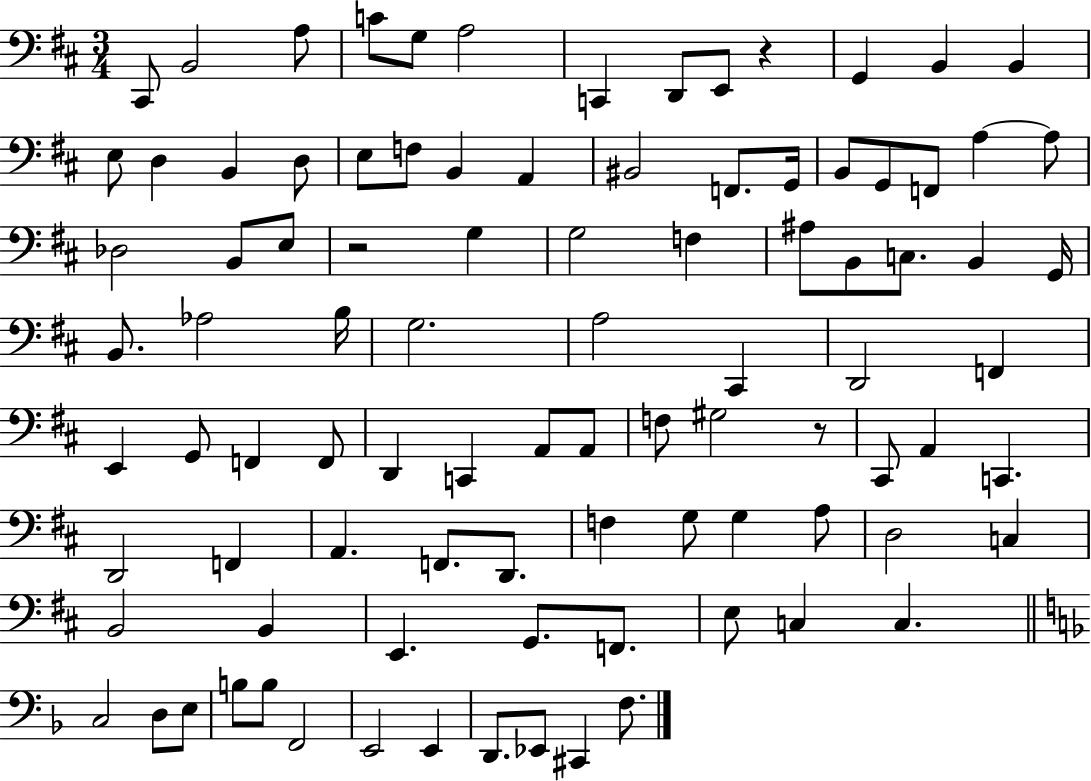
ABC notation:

X:1
T:
M:3/4
L:1/8
K:D clef=bass
C,, B,,4 A, | =C G, A,4 | =C,,2 D,, E,, z2 | G,,2 B,,2 B,,2 |
E, D,2 B,,2 D, | E, =F, B,,2 A,,2 | ^B,,4 =F,,3/2 G,,/2 | B,, G,, =F,, A,2- A, |
_D,4 B,, E, | z4 G,2 | G,4 =F,2 | ^A, B,, =C,3/2 B,,2 G,,/2 |
B,,3/2 _A,4 B,/2 | G,6 | A,4 C,,2 | D,,4 =F,,2 |
E,,2 G,, =F,,2 =F,, | D,,2 =C,,2 A,, A,, | =F, ^G,4 z | C,, A,,2 =C,,3 |
D,,4 =F,,2 | A,,3 =F,,3/2 D,,3/2 | =F,2 G, G,2 A, | D,4 =C,2 |
B,,4 B,,2 | E,,3 G,,3/2 =F,,3/2 | E, =C,2 =C,3 ||
K:F clef=bass
C,4 D, E, | =B, =B, F,,4 | E,,4 E,,2 | D,,3/2 _E,, ^C,,2 F,3/2 |]